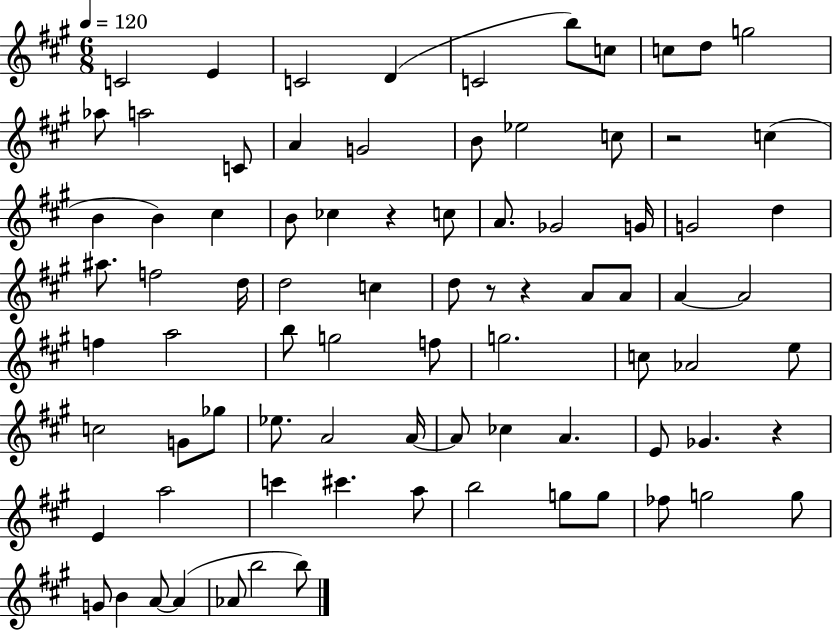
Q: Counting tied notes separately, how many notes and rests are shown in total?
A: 83